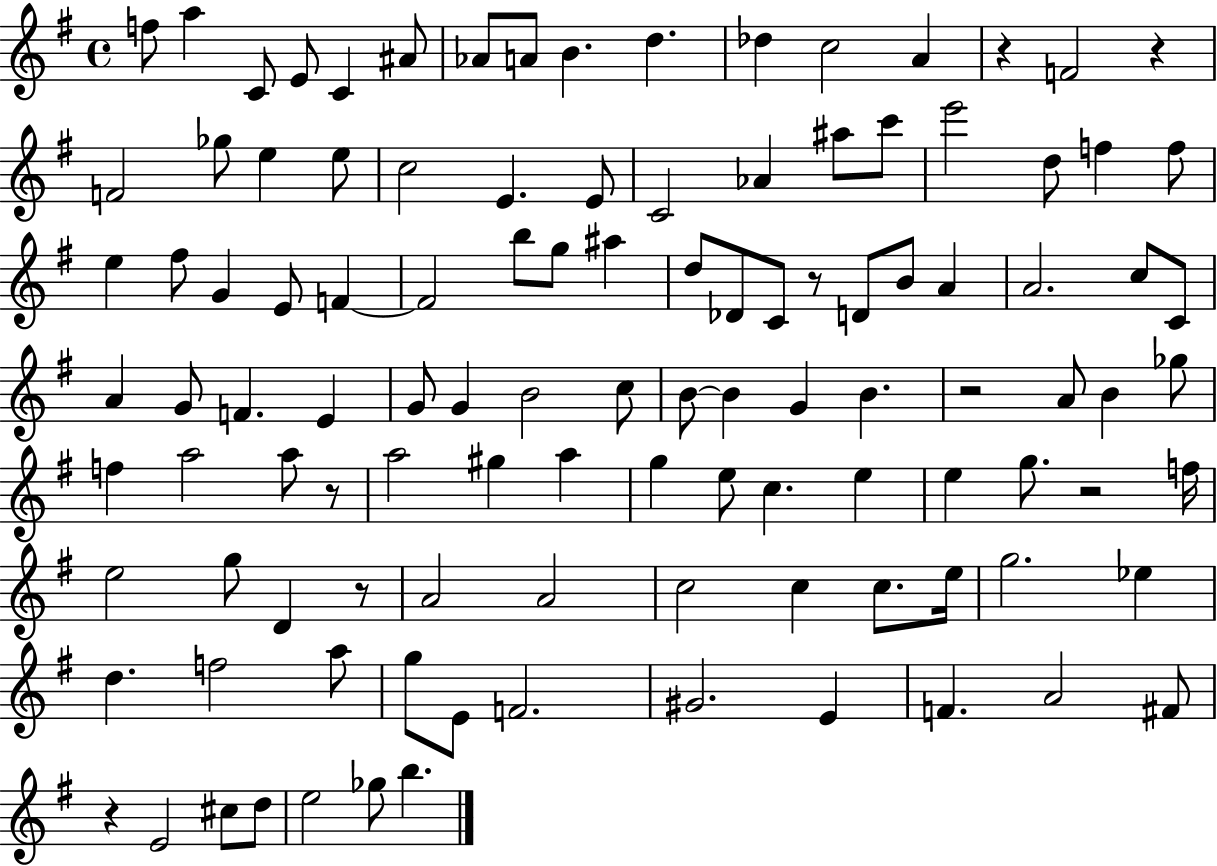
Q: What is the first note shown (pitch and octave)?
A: F5